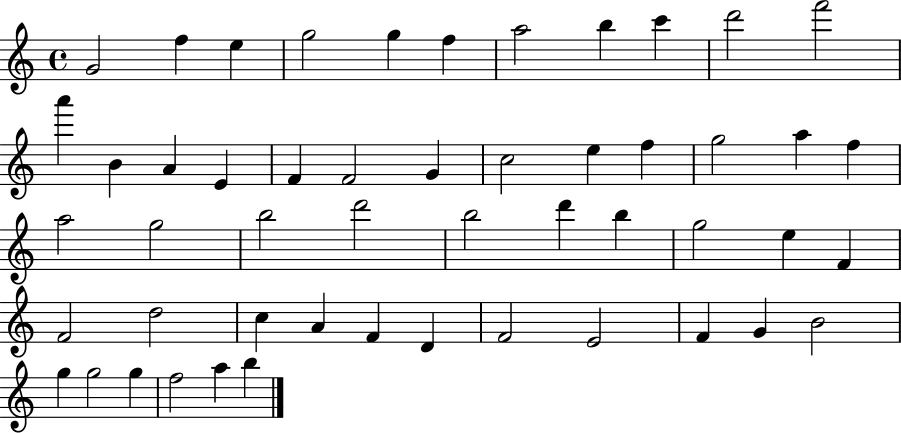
{
  \clef treble
  \time 4/4
  \defaultTimeSignature
  \key c \major
  g'2 f''4 e''4 | g''2 g''4 f''4 | a''2 b''4 c'''4 | d'''2 f'''2 | \break a'''4 b'4 a'4 e'4 | f'4 f'2 g'4 | c''2 e''4 f''4 | g''2 a''4 f''4 | \break a''2 g''2 | b''2 d'''2 | b''2 d'''4 b''4 | g''2 e''4 f'4 | \break f'2 d''2 | c''4 a'4 f'4 d'4 | f'2 e'2 | f'4 g'4 b'2 | \break g''4 g''2 g''4 | f''2 a''4 b''4 | \bar "|."
}